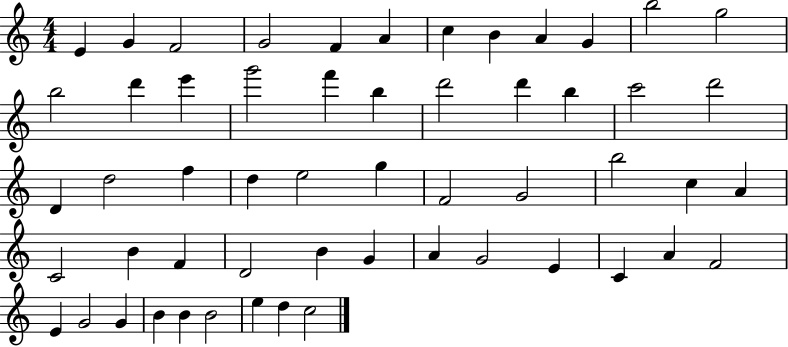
{
  \clef treble
  \numericTimeSignature
  \time 4/4
  \key c \major
  e'4 g'4 f'2 | g'2 f'4 a'4 | c''4 b'4 a'4 g'4 | b''2 g''2 | \break b''2 d'''4 e'''4 | g'''2 f'''4 b''4 | d'''2 d'''4 b''4 | c'''2 d'''2 | \break d'4 d''2 f''4 | d''4 e''2 g''4 | f'2 g'2 | b''2 c''4 a'4 | \break c'2 b'4 f'4 | d'2 b'4 g'4 | a'4 g'2 e'4 | c'4 a'4 f'2 | \break e'4 g'2 g'4 | b'4 b'4 b'2 | e''4 d''4 c''2 | \bar "|."
}